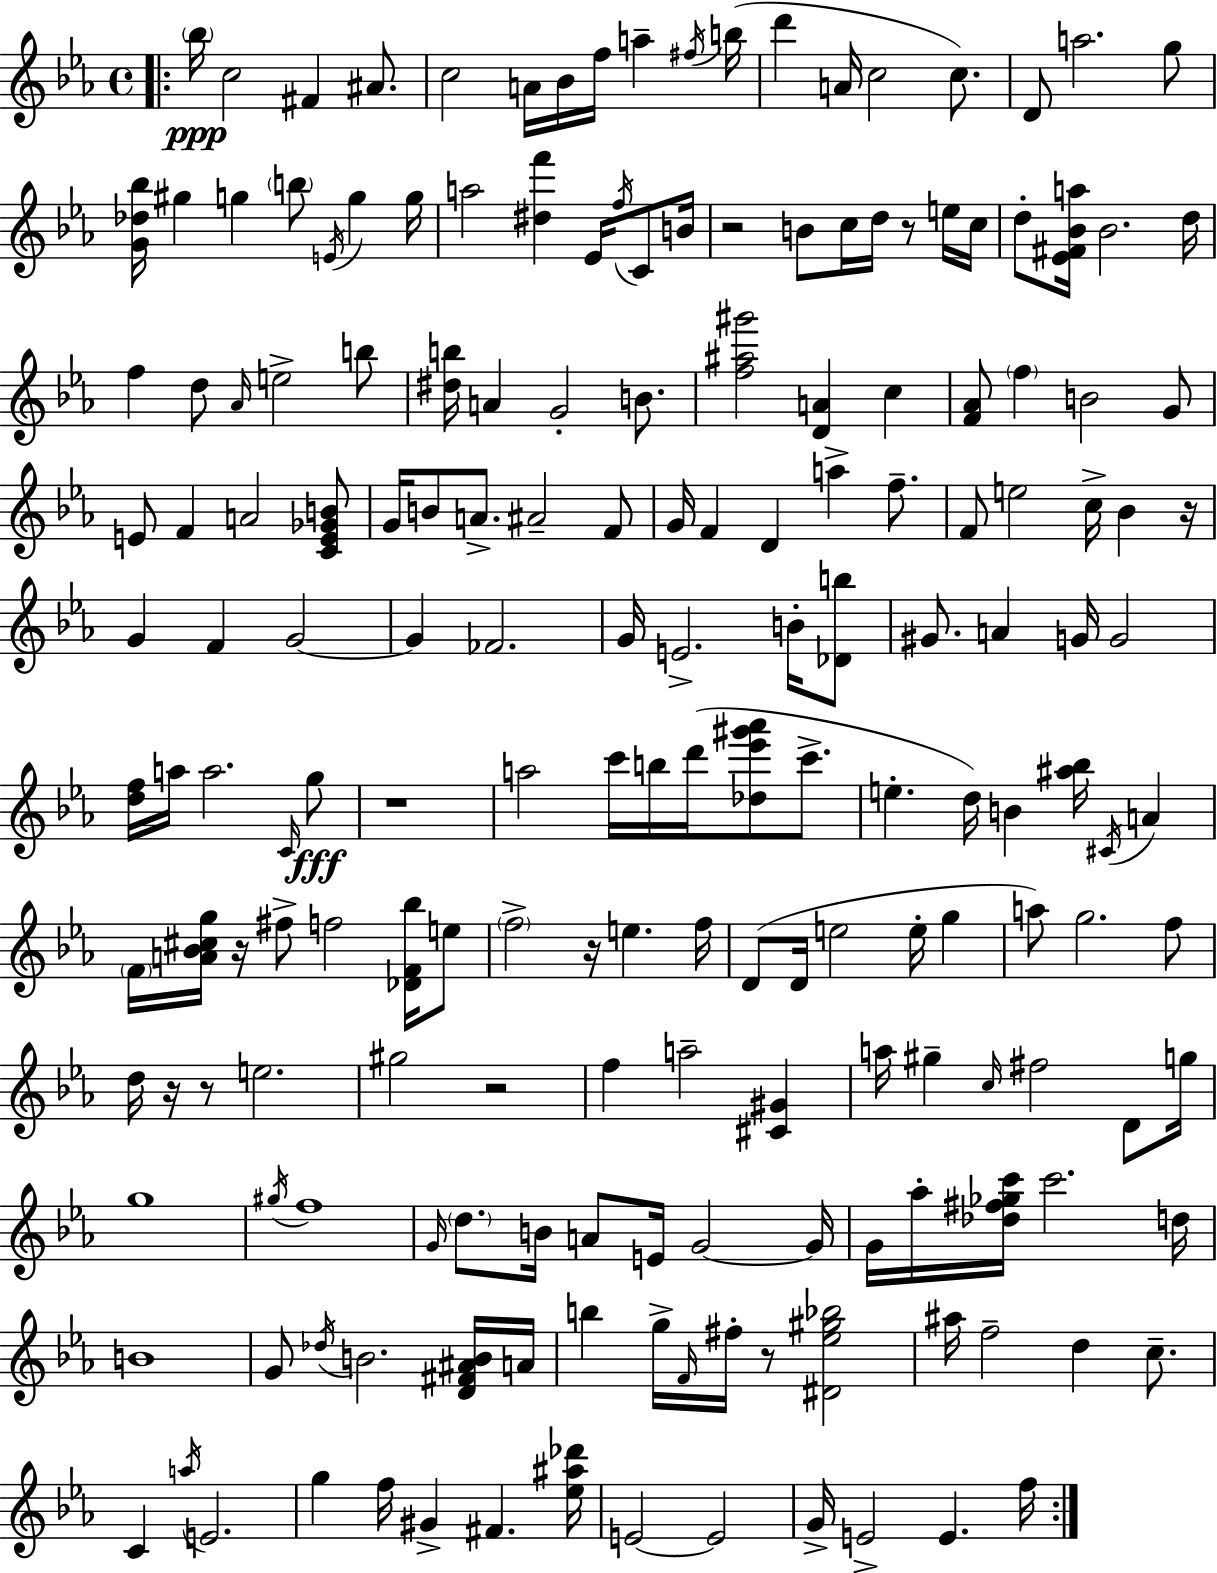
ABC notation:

X:1
T:
M:C
L:1/8
K:Eb
|: !ppp!b/2 c4 ^F2 ^A3/2 | c4 =A/2 B/2 f/2 !tenuto!=a2 {/^f/2} (=b/2 | d'2 =A/2 c4 c3/2) | D =a6 g |
[G_db]/2 ^g2 =g2 =b {/=E/2} =g2 =g/2 | =a4 [^df']2 E/2 {/f/2} C =B/2 | z4 =B c/2 d/2 z =e/2 c/2 | .d [E^FB=a]/2 B6 d/2 |
f2 d {A/2} !accent!=e4 =b | [^d=b]/2 =A2 .G4 =B3/2 | [f^a^g']4 [D=A]2 c2 | [FA] f2 =B4 G |
=E F2 =A4 [C=E_G=B] | G/2 =B !accent!=A3/2 !tenuto!^A4 F | G/2 F2 D2 !accent!=a2 !tenuto!f3/2 | F =e4 !accent!c/2 B2 z/2 |
G2 F2 G4- | G2 _F6 | G/2 !accent!=E6 .=B/2 [_D=b] | ^G3/2 =A2 =G/2 =G4 |
[df]/2 =a/2 =a6 {C/2} !fff!g | z8 | =a4 c'/2 =b/2 (d'/2 [_de'^g'_a'] !accent!c'3/2 | .=e3 d/2) =B2 [^a_b]/2 {/^C/2} =A2 |
F/2 [=AB^cg]/2 z/2 !accent!^f =f4 [_D=Fb]/2 =e | !accent!f4 z/2 =e3 f/2 | (D D/2 =e4 .=e/2 g2 | =a) g6 f |
d/2 z/2 z =e6 | ^g4 z4 | f2 !tenuto!=a4 [^C^G]2 | =a/2 !tenuto!^g2 {c/2} ^f4 D =g/2 |
g8 | {/^g/2} f8 | {G/2} d3/2 =B/2 =A =E/2 G4- G/2 | G/2 .a/2 [_d^f_gc']/2 c'6 =d/2 |
=B8 | G {/_d/2} =B6 [=D^F^A=B]/2 =A/2 | =b2 !accent!g/2 {F/2} .^f/2 z [^De^g_b]4 | ^a/2 !tenuto!f4 d2 !tenuto!c3/2 |
C2 {/=a/2} =E6 | g2 f/2 !accent!^G2 ^F3 [e^a_d']/2 | =E4- =E4 | !accent!G/2 !accent!=E4 =E3 f/2 :|